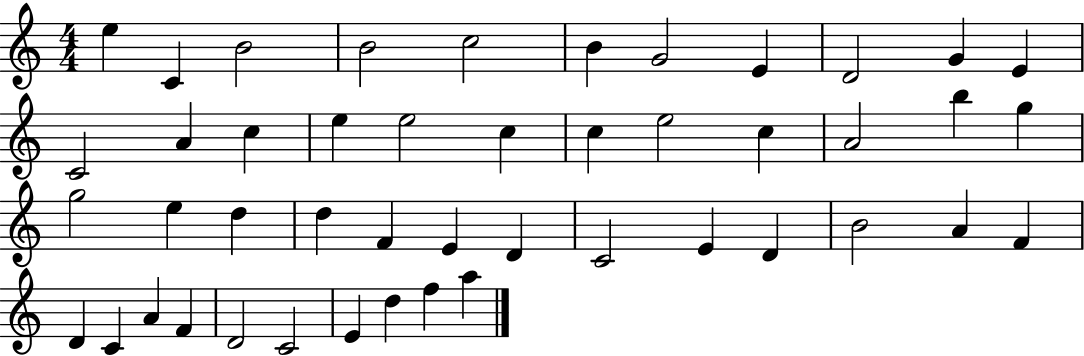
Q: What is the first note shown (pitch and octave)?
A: E5